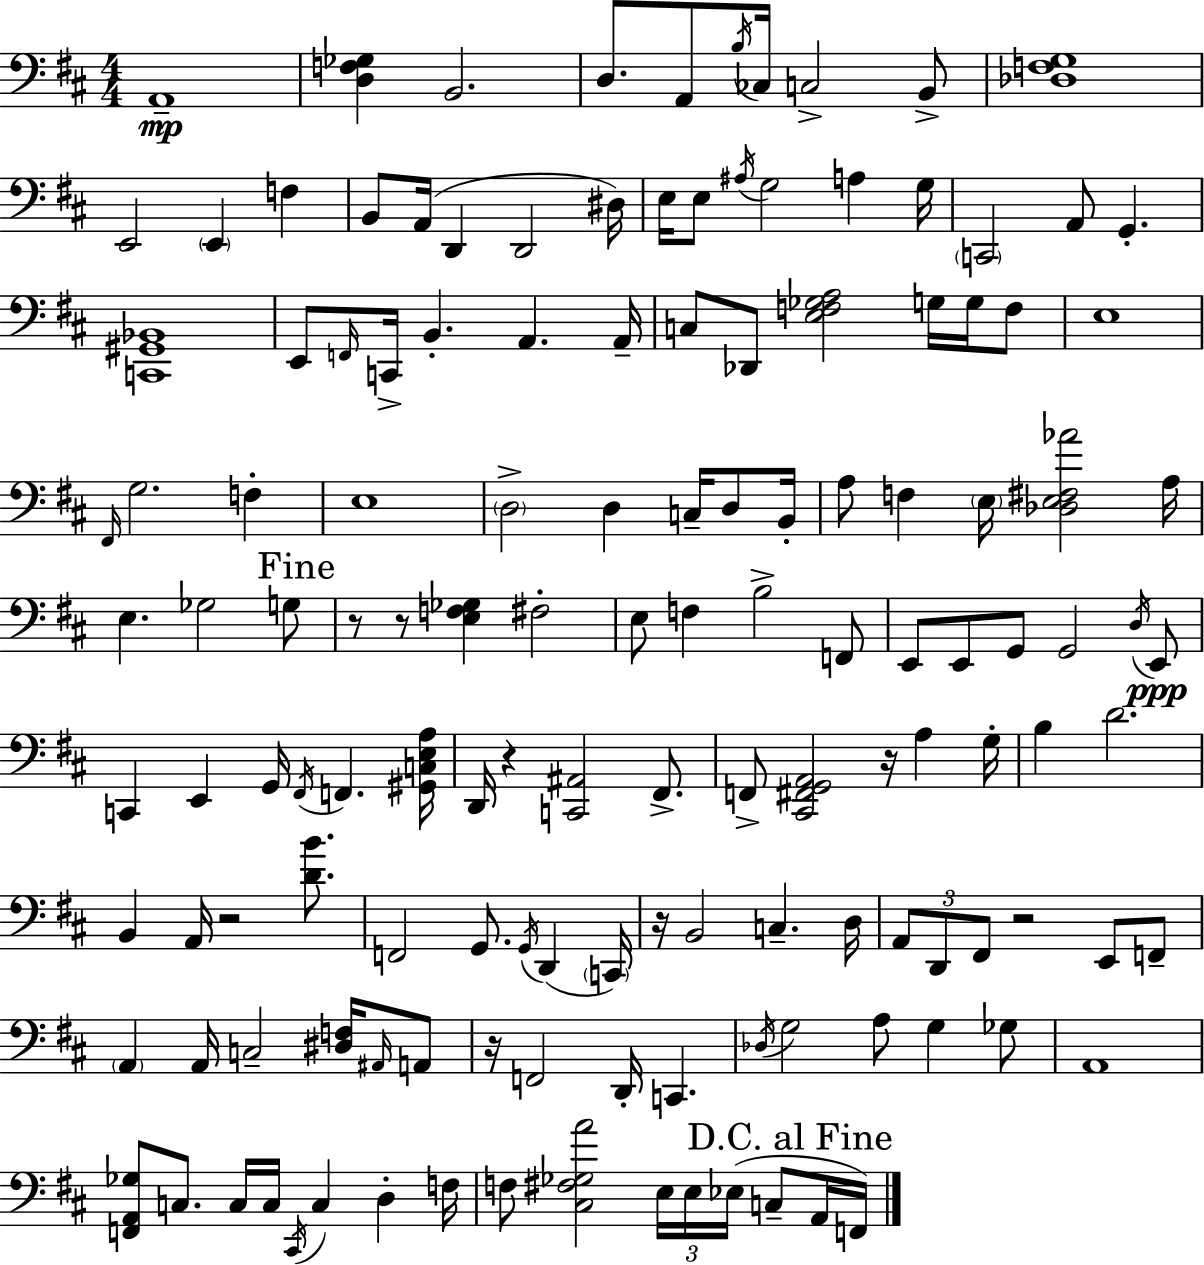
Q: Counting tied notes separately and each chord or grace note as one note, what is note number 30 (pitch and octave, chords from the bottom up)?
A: F2